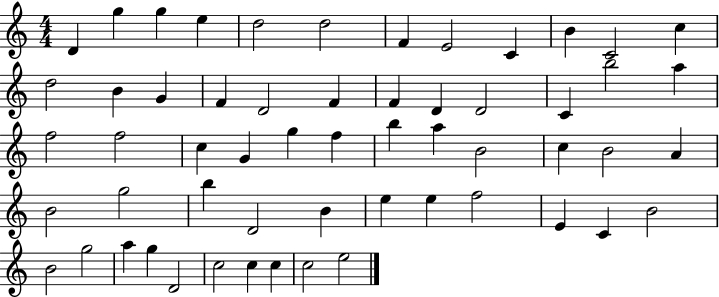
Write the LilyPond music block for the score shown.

{
  \clef treble
  \numericTimeSignature
  \time 4/4
  \key c \major
  d'4 g''4 g''4 e''4 | d''2 d''2 | f'4 e'2 c'4 | b'4 c'2 c''4 | \break d''2 b'4 g'4 | f'4 d'2 f'4 | f'4 d'4 d'2 | c'4 b''2 a''4 | \break f''2 f''2 | c''4 g'4 g''4 f''4 | b''4 a''4 b'2 | c''4 b'2 a'4 | \break b'2 g''2 | b''4 d'2 b'4 | e''4 e''4 f''2 | e'4 c'4 b'2 | \break b'2 g''2 | a''4 g''4 d'2 | c''2 c''4 c''4 | c''2 e''2 | \break \bar "|."
}